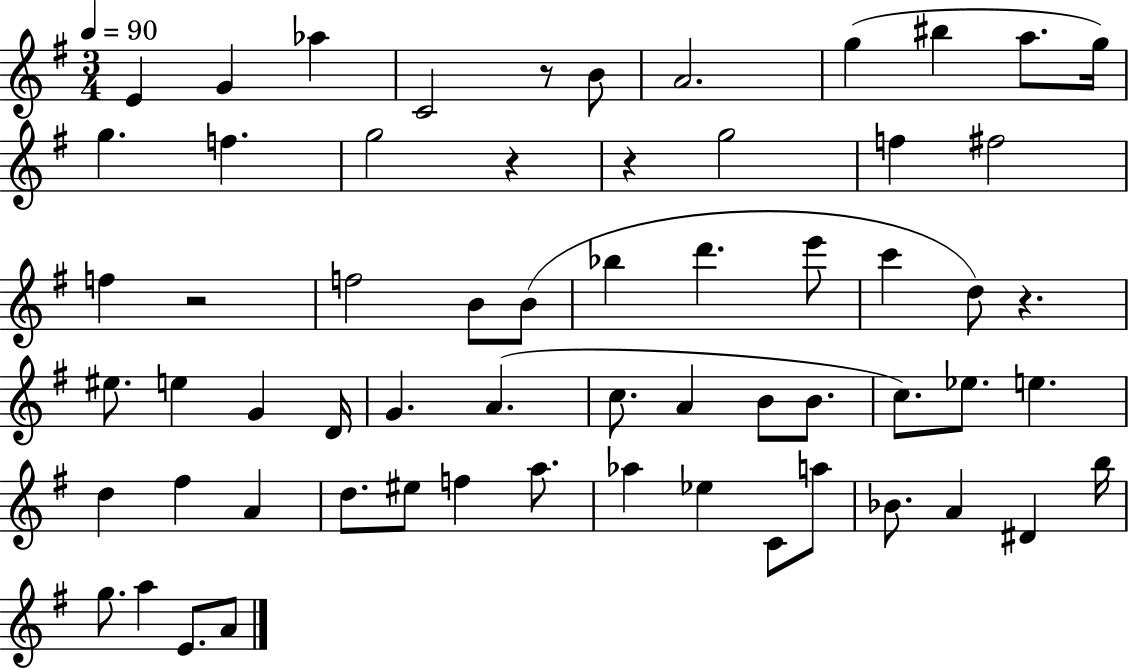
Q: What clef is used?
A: treble